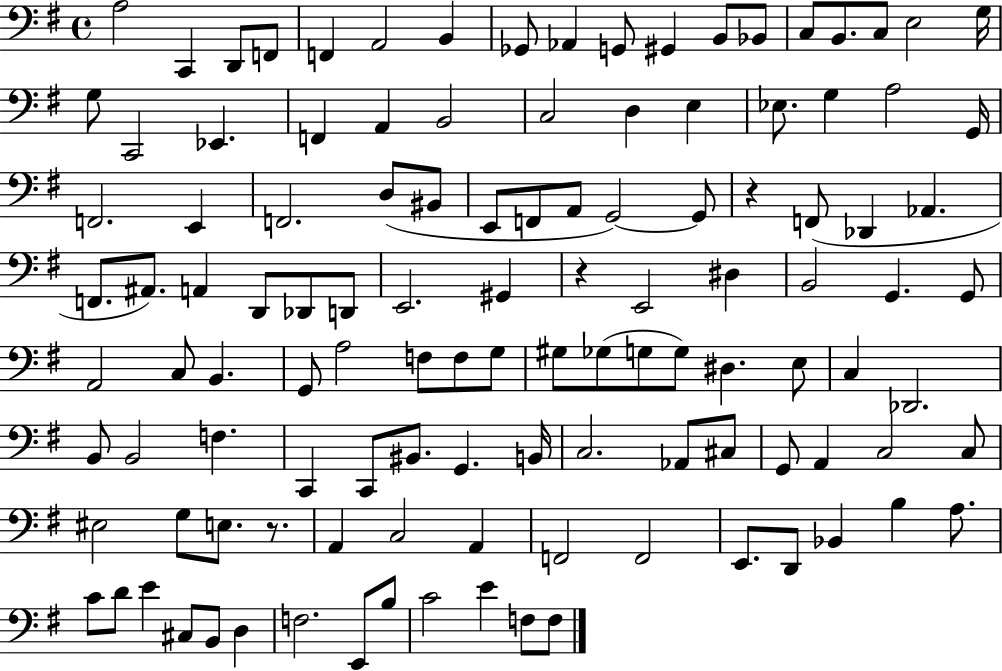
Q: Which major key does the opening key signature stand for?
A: G major